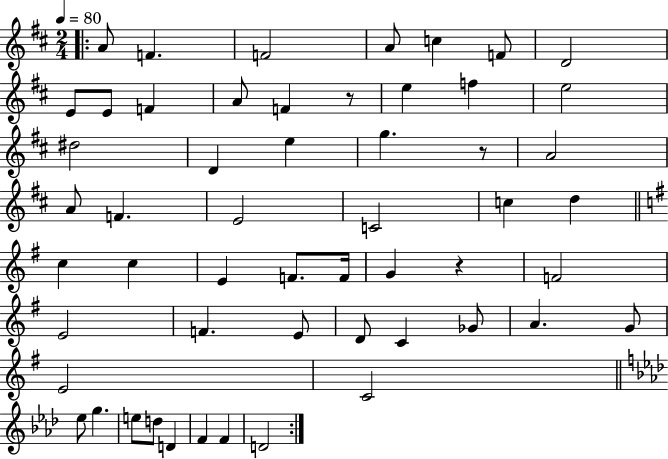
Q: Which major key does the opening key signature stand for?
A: D major